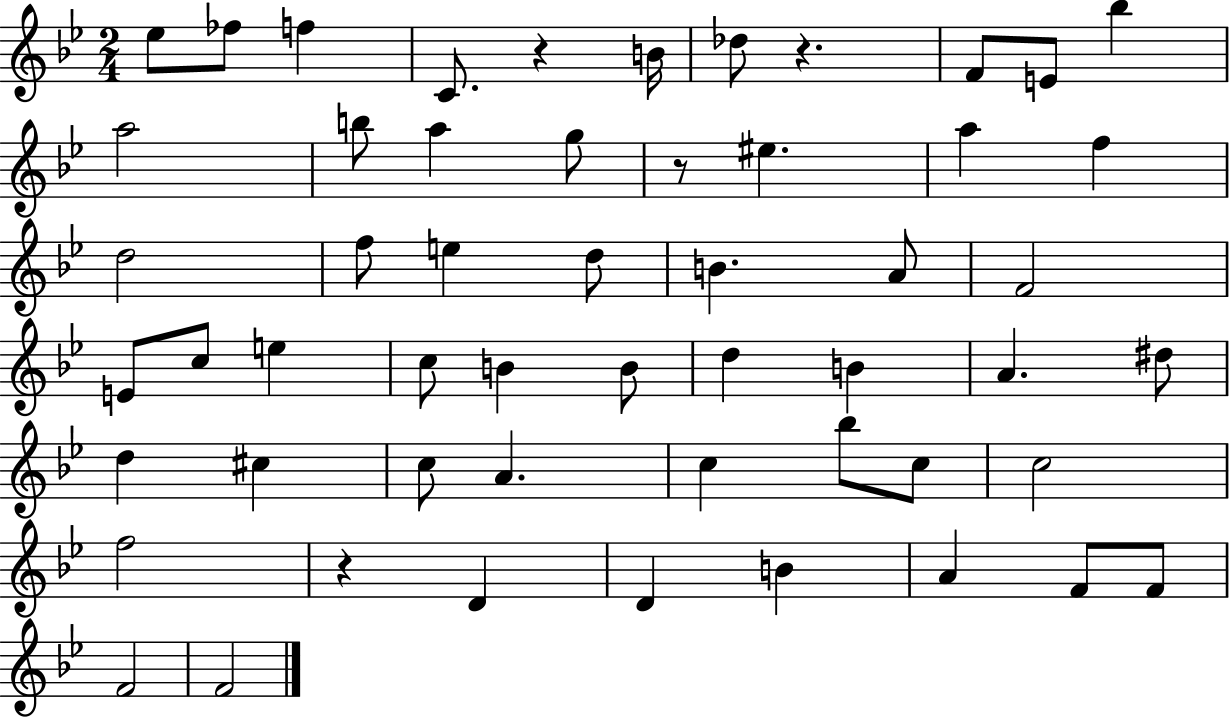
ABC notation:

X:1
T:
M:2/4
L:1/8
K:Bb
e _f =f2 | C3/2 z2 =B/2 | _d z3 | F =E b2 |
a4 | =b a2 g | z ^e3 | a2 f2 |
d4 | f =e2 d | =B3 A | F4 |
=E c =e2 | c =B2 =B | d2 =B2 | A3 ^d |
d2 ^c2 | c A3 | c2 b c | c4 |
f4 | z2 D2 | D2 =B2 | A2 F F |
F4 | F4 |]